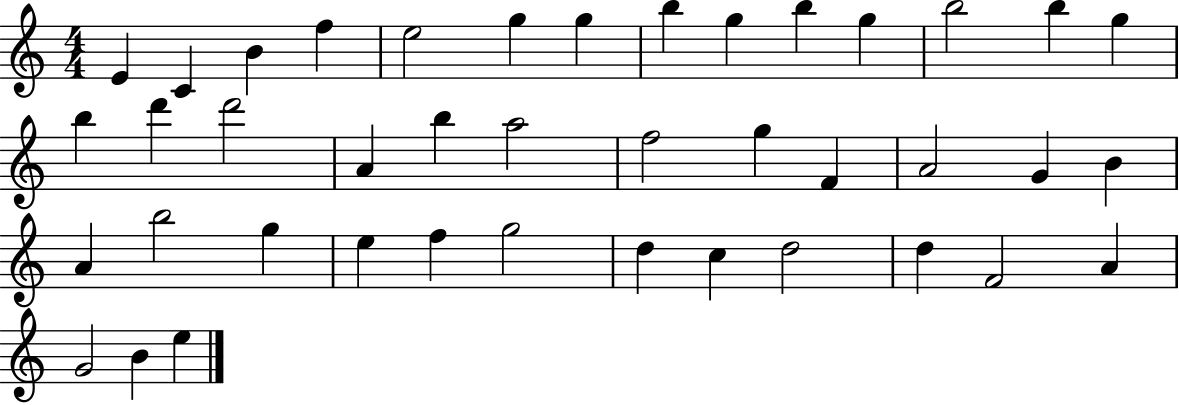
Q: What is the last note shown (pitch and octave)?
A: E5